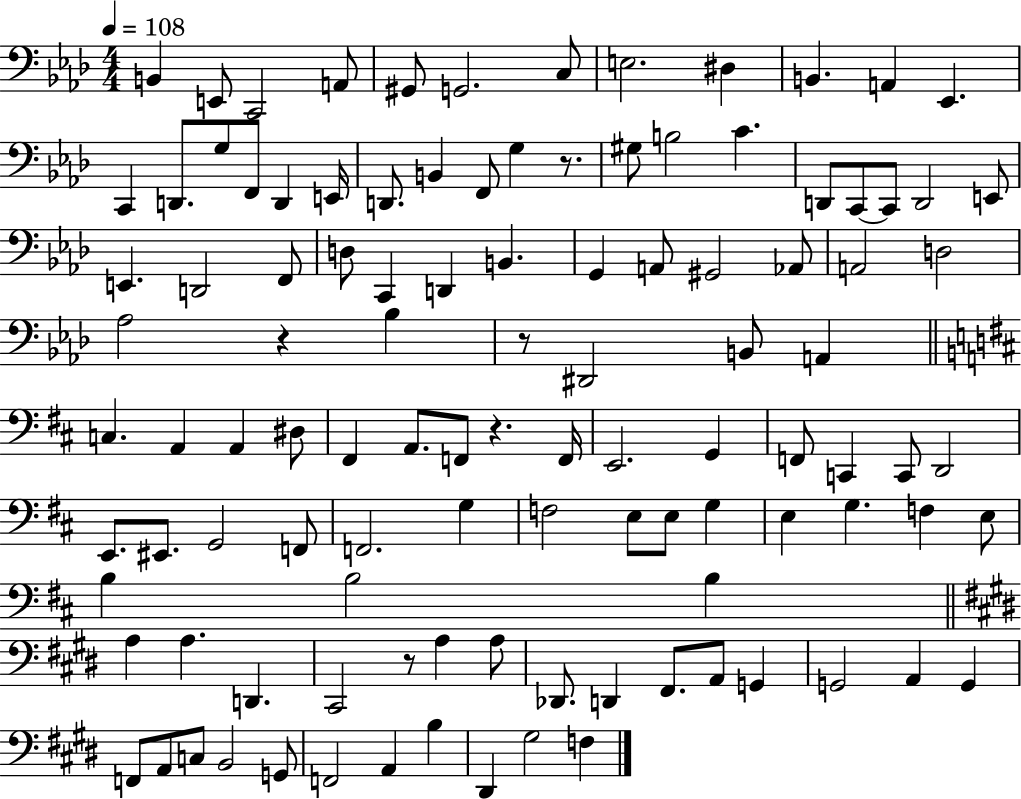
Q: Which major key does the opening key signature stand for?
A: Ab major